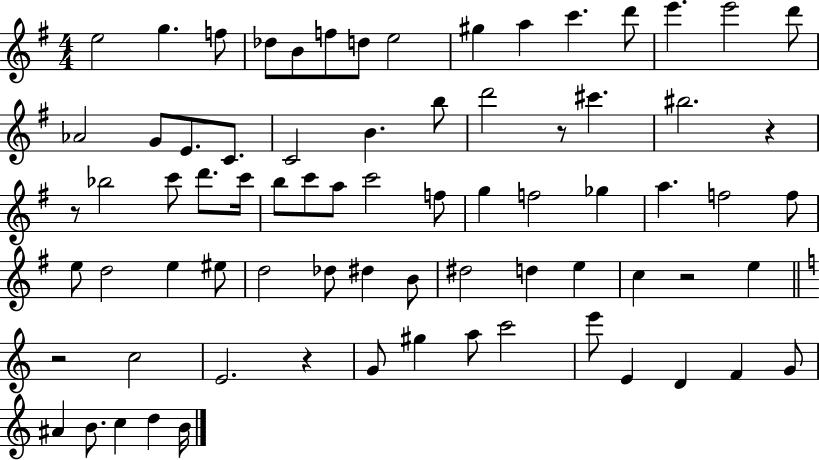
{
  \clef treble
  \numericTimeSignature
  \time 4/4
  \key g \major
  e''2 g''4. f''8 | des''8 b'8 f''8 d''8 e''2 | gis''4 a''4 c'''4. d'''8 | e'''4. e'''2 d'''8 | \break aes'2 g'8 e'8. c'8. | c'2 b'4. b''8 | d'''2 r8 cis'''4. | bis''2. r4 | \break r8 bes''2 c'''8 d'''8. c'''16 | b''8 c'''8 a''8 c'''2 f''8 | g''4 f''2 ges''4 | a''4. f''2 f''8 | \break e''8 d''2 e''4 eis''8 | d''2 des''8 dis''4 b'8 | dis''2 d''4 e''4 | c''4 r2 e''4 | \break \bar "||" \break \key a \minor r2 c''2 | e'2. r4 | g'8 gis''4 a''8 c'''2 | e'''8 e'4 d'4 f'4 g'8 | \break ais'4 b'8. c''4 d''4 b'16 | \bar "|."
}